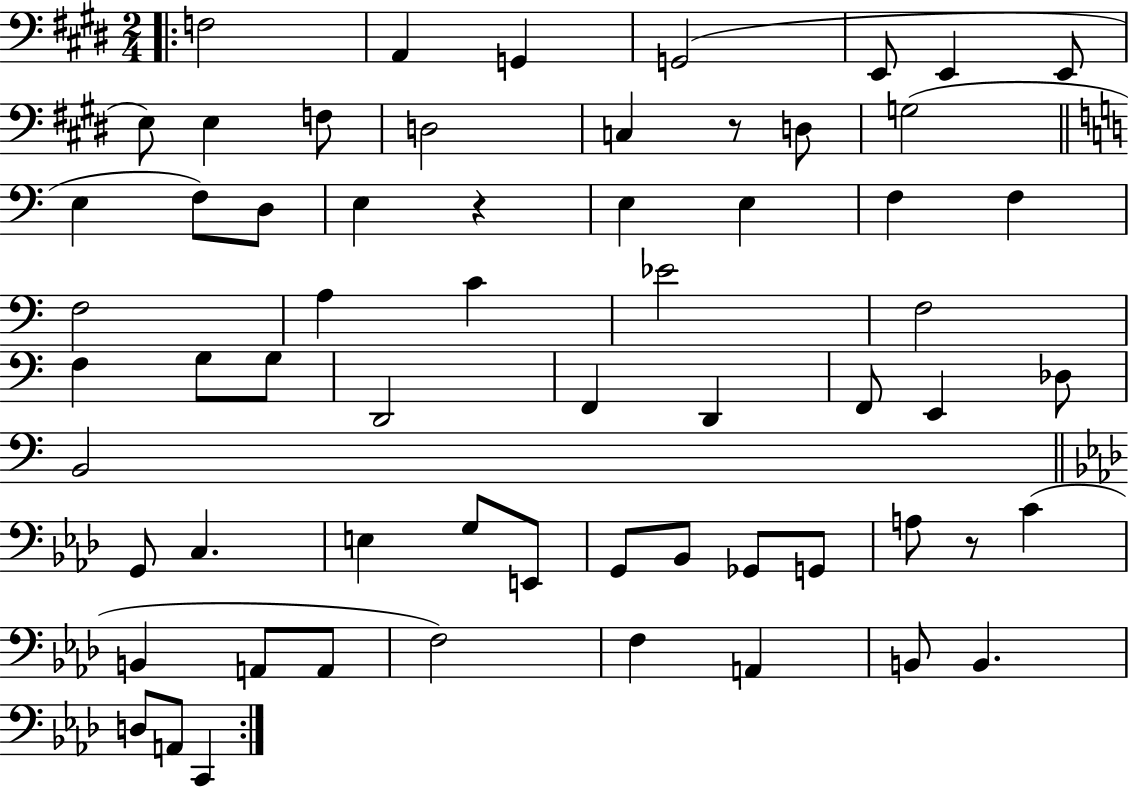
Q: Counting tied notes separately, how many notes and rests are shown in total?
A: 62